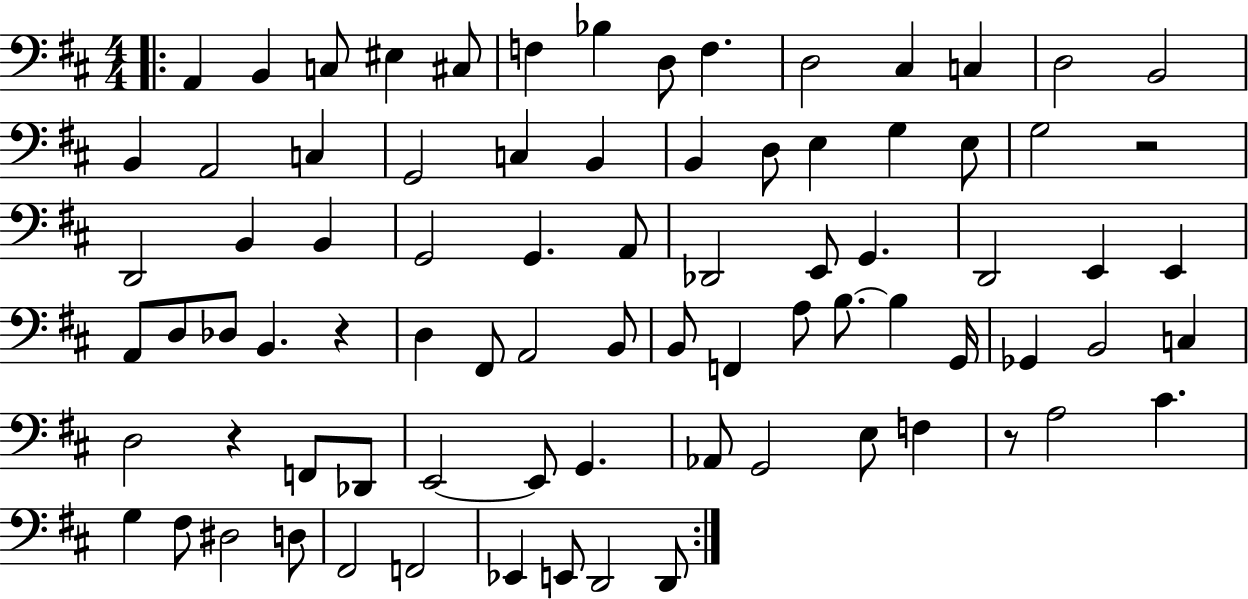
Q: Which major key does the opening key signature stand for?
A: D major